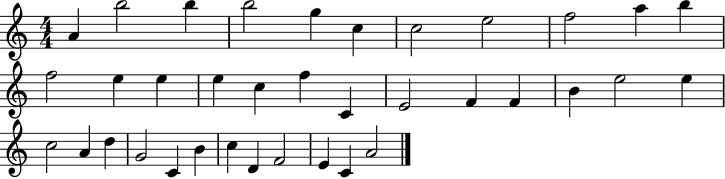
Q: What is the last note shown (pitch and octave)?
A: A4